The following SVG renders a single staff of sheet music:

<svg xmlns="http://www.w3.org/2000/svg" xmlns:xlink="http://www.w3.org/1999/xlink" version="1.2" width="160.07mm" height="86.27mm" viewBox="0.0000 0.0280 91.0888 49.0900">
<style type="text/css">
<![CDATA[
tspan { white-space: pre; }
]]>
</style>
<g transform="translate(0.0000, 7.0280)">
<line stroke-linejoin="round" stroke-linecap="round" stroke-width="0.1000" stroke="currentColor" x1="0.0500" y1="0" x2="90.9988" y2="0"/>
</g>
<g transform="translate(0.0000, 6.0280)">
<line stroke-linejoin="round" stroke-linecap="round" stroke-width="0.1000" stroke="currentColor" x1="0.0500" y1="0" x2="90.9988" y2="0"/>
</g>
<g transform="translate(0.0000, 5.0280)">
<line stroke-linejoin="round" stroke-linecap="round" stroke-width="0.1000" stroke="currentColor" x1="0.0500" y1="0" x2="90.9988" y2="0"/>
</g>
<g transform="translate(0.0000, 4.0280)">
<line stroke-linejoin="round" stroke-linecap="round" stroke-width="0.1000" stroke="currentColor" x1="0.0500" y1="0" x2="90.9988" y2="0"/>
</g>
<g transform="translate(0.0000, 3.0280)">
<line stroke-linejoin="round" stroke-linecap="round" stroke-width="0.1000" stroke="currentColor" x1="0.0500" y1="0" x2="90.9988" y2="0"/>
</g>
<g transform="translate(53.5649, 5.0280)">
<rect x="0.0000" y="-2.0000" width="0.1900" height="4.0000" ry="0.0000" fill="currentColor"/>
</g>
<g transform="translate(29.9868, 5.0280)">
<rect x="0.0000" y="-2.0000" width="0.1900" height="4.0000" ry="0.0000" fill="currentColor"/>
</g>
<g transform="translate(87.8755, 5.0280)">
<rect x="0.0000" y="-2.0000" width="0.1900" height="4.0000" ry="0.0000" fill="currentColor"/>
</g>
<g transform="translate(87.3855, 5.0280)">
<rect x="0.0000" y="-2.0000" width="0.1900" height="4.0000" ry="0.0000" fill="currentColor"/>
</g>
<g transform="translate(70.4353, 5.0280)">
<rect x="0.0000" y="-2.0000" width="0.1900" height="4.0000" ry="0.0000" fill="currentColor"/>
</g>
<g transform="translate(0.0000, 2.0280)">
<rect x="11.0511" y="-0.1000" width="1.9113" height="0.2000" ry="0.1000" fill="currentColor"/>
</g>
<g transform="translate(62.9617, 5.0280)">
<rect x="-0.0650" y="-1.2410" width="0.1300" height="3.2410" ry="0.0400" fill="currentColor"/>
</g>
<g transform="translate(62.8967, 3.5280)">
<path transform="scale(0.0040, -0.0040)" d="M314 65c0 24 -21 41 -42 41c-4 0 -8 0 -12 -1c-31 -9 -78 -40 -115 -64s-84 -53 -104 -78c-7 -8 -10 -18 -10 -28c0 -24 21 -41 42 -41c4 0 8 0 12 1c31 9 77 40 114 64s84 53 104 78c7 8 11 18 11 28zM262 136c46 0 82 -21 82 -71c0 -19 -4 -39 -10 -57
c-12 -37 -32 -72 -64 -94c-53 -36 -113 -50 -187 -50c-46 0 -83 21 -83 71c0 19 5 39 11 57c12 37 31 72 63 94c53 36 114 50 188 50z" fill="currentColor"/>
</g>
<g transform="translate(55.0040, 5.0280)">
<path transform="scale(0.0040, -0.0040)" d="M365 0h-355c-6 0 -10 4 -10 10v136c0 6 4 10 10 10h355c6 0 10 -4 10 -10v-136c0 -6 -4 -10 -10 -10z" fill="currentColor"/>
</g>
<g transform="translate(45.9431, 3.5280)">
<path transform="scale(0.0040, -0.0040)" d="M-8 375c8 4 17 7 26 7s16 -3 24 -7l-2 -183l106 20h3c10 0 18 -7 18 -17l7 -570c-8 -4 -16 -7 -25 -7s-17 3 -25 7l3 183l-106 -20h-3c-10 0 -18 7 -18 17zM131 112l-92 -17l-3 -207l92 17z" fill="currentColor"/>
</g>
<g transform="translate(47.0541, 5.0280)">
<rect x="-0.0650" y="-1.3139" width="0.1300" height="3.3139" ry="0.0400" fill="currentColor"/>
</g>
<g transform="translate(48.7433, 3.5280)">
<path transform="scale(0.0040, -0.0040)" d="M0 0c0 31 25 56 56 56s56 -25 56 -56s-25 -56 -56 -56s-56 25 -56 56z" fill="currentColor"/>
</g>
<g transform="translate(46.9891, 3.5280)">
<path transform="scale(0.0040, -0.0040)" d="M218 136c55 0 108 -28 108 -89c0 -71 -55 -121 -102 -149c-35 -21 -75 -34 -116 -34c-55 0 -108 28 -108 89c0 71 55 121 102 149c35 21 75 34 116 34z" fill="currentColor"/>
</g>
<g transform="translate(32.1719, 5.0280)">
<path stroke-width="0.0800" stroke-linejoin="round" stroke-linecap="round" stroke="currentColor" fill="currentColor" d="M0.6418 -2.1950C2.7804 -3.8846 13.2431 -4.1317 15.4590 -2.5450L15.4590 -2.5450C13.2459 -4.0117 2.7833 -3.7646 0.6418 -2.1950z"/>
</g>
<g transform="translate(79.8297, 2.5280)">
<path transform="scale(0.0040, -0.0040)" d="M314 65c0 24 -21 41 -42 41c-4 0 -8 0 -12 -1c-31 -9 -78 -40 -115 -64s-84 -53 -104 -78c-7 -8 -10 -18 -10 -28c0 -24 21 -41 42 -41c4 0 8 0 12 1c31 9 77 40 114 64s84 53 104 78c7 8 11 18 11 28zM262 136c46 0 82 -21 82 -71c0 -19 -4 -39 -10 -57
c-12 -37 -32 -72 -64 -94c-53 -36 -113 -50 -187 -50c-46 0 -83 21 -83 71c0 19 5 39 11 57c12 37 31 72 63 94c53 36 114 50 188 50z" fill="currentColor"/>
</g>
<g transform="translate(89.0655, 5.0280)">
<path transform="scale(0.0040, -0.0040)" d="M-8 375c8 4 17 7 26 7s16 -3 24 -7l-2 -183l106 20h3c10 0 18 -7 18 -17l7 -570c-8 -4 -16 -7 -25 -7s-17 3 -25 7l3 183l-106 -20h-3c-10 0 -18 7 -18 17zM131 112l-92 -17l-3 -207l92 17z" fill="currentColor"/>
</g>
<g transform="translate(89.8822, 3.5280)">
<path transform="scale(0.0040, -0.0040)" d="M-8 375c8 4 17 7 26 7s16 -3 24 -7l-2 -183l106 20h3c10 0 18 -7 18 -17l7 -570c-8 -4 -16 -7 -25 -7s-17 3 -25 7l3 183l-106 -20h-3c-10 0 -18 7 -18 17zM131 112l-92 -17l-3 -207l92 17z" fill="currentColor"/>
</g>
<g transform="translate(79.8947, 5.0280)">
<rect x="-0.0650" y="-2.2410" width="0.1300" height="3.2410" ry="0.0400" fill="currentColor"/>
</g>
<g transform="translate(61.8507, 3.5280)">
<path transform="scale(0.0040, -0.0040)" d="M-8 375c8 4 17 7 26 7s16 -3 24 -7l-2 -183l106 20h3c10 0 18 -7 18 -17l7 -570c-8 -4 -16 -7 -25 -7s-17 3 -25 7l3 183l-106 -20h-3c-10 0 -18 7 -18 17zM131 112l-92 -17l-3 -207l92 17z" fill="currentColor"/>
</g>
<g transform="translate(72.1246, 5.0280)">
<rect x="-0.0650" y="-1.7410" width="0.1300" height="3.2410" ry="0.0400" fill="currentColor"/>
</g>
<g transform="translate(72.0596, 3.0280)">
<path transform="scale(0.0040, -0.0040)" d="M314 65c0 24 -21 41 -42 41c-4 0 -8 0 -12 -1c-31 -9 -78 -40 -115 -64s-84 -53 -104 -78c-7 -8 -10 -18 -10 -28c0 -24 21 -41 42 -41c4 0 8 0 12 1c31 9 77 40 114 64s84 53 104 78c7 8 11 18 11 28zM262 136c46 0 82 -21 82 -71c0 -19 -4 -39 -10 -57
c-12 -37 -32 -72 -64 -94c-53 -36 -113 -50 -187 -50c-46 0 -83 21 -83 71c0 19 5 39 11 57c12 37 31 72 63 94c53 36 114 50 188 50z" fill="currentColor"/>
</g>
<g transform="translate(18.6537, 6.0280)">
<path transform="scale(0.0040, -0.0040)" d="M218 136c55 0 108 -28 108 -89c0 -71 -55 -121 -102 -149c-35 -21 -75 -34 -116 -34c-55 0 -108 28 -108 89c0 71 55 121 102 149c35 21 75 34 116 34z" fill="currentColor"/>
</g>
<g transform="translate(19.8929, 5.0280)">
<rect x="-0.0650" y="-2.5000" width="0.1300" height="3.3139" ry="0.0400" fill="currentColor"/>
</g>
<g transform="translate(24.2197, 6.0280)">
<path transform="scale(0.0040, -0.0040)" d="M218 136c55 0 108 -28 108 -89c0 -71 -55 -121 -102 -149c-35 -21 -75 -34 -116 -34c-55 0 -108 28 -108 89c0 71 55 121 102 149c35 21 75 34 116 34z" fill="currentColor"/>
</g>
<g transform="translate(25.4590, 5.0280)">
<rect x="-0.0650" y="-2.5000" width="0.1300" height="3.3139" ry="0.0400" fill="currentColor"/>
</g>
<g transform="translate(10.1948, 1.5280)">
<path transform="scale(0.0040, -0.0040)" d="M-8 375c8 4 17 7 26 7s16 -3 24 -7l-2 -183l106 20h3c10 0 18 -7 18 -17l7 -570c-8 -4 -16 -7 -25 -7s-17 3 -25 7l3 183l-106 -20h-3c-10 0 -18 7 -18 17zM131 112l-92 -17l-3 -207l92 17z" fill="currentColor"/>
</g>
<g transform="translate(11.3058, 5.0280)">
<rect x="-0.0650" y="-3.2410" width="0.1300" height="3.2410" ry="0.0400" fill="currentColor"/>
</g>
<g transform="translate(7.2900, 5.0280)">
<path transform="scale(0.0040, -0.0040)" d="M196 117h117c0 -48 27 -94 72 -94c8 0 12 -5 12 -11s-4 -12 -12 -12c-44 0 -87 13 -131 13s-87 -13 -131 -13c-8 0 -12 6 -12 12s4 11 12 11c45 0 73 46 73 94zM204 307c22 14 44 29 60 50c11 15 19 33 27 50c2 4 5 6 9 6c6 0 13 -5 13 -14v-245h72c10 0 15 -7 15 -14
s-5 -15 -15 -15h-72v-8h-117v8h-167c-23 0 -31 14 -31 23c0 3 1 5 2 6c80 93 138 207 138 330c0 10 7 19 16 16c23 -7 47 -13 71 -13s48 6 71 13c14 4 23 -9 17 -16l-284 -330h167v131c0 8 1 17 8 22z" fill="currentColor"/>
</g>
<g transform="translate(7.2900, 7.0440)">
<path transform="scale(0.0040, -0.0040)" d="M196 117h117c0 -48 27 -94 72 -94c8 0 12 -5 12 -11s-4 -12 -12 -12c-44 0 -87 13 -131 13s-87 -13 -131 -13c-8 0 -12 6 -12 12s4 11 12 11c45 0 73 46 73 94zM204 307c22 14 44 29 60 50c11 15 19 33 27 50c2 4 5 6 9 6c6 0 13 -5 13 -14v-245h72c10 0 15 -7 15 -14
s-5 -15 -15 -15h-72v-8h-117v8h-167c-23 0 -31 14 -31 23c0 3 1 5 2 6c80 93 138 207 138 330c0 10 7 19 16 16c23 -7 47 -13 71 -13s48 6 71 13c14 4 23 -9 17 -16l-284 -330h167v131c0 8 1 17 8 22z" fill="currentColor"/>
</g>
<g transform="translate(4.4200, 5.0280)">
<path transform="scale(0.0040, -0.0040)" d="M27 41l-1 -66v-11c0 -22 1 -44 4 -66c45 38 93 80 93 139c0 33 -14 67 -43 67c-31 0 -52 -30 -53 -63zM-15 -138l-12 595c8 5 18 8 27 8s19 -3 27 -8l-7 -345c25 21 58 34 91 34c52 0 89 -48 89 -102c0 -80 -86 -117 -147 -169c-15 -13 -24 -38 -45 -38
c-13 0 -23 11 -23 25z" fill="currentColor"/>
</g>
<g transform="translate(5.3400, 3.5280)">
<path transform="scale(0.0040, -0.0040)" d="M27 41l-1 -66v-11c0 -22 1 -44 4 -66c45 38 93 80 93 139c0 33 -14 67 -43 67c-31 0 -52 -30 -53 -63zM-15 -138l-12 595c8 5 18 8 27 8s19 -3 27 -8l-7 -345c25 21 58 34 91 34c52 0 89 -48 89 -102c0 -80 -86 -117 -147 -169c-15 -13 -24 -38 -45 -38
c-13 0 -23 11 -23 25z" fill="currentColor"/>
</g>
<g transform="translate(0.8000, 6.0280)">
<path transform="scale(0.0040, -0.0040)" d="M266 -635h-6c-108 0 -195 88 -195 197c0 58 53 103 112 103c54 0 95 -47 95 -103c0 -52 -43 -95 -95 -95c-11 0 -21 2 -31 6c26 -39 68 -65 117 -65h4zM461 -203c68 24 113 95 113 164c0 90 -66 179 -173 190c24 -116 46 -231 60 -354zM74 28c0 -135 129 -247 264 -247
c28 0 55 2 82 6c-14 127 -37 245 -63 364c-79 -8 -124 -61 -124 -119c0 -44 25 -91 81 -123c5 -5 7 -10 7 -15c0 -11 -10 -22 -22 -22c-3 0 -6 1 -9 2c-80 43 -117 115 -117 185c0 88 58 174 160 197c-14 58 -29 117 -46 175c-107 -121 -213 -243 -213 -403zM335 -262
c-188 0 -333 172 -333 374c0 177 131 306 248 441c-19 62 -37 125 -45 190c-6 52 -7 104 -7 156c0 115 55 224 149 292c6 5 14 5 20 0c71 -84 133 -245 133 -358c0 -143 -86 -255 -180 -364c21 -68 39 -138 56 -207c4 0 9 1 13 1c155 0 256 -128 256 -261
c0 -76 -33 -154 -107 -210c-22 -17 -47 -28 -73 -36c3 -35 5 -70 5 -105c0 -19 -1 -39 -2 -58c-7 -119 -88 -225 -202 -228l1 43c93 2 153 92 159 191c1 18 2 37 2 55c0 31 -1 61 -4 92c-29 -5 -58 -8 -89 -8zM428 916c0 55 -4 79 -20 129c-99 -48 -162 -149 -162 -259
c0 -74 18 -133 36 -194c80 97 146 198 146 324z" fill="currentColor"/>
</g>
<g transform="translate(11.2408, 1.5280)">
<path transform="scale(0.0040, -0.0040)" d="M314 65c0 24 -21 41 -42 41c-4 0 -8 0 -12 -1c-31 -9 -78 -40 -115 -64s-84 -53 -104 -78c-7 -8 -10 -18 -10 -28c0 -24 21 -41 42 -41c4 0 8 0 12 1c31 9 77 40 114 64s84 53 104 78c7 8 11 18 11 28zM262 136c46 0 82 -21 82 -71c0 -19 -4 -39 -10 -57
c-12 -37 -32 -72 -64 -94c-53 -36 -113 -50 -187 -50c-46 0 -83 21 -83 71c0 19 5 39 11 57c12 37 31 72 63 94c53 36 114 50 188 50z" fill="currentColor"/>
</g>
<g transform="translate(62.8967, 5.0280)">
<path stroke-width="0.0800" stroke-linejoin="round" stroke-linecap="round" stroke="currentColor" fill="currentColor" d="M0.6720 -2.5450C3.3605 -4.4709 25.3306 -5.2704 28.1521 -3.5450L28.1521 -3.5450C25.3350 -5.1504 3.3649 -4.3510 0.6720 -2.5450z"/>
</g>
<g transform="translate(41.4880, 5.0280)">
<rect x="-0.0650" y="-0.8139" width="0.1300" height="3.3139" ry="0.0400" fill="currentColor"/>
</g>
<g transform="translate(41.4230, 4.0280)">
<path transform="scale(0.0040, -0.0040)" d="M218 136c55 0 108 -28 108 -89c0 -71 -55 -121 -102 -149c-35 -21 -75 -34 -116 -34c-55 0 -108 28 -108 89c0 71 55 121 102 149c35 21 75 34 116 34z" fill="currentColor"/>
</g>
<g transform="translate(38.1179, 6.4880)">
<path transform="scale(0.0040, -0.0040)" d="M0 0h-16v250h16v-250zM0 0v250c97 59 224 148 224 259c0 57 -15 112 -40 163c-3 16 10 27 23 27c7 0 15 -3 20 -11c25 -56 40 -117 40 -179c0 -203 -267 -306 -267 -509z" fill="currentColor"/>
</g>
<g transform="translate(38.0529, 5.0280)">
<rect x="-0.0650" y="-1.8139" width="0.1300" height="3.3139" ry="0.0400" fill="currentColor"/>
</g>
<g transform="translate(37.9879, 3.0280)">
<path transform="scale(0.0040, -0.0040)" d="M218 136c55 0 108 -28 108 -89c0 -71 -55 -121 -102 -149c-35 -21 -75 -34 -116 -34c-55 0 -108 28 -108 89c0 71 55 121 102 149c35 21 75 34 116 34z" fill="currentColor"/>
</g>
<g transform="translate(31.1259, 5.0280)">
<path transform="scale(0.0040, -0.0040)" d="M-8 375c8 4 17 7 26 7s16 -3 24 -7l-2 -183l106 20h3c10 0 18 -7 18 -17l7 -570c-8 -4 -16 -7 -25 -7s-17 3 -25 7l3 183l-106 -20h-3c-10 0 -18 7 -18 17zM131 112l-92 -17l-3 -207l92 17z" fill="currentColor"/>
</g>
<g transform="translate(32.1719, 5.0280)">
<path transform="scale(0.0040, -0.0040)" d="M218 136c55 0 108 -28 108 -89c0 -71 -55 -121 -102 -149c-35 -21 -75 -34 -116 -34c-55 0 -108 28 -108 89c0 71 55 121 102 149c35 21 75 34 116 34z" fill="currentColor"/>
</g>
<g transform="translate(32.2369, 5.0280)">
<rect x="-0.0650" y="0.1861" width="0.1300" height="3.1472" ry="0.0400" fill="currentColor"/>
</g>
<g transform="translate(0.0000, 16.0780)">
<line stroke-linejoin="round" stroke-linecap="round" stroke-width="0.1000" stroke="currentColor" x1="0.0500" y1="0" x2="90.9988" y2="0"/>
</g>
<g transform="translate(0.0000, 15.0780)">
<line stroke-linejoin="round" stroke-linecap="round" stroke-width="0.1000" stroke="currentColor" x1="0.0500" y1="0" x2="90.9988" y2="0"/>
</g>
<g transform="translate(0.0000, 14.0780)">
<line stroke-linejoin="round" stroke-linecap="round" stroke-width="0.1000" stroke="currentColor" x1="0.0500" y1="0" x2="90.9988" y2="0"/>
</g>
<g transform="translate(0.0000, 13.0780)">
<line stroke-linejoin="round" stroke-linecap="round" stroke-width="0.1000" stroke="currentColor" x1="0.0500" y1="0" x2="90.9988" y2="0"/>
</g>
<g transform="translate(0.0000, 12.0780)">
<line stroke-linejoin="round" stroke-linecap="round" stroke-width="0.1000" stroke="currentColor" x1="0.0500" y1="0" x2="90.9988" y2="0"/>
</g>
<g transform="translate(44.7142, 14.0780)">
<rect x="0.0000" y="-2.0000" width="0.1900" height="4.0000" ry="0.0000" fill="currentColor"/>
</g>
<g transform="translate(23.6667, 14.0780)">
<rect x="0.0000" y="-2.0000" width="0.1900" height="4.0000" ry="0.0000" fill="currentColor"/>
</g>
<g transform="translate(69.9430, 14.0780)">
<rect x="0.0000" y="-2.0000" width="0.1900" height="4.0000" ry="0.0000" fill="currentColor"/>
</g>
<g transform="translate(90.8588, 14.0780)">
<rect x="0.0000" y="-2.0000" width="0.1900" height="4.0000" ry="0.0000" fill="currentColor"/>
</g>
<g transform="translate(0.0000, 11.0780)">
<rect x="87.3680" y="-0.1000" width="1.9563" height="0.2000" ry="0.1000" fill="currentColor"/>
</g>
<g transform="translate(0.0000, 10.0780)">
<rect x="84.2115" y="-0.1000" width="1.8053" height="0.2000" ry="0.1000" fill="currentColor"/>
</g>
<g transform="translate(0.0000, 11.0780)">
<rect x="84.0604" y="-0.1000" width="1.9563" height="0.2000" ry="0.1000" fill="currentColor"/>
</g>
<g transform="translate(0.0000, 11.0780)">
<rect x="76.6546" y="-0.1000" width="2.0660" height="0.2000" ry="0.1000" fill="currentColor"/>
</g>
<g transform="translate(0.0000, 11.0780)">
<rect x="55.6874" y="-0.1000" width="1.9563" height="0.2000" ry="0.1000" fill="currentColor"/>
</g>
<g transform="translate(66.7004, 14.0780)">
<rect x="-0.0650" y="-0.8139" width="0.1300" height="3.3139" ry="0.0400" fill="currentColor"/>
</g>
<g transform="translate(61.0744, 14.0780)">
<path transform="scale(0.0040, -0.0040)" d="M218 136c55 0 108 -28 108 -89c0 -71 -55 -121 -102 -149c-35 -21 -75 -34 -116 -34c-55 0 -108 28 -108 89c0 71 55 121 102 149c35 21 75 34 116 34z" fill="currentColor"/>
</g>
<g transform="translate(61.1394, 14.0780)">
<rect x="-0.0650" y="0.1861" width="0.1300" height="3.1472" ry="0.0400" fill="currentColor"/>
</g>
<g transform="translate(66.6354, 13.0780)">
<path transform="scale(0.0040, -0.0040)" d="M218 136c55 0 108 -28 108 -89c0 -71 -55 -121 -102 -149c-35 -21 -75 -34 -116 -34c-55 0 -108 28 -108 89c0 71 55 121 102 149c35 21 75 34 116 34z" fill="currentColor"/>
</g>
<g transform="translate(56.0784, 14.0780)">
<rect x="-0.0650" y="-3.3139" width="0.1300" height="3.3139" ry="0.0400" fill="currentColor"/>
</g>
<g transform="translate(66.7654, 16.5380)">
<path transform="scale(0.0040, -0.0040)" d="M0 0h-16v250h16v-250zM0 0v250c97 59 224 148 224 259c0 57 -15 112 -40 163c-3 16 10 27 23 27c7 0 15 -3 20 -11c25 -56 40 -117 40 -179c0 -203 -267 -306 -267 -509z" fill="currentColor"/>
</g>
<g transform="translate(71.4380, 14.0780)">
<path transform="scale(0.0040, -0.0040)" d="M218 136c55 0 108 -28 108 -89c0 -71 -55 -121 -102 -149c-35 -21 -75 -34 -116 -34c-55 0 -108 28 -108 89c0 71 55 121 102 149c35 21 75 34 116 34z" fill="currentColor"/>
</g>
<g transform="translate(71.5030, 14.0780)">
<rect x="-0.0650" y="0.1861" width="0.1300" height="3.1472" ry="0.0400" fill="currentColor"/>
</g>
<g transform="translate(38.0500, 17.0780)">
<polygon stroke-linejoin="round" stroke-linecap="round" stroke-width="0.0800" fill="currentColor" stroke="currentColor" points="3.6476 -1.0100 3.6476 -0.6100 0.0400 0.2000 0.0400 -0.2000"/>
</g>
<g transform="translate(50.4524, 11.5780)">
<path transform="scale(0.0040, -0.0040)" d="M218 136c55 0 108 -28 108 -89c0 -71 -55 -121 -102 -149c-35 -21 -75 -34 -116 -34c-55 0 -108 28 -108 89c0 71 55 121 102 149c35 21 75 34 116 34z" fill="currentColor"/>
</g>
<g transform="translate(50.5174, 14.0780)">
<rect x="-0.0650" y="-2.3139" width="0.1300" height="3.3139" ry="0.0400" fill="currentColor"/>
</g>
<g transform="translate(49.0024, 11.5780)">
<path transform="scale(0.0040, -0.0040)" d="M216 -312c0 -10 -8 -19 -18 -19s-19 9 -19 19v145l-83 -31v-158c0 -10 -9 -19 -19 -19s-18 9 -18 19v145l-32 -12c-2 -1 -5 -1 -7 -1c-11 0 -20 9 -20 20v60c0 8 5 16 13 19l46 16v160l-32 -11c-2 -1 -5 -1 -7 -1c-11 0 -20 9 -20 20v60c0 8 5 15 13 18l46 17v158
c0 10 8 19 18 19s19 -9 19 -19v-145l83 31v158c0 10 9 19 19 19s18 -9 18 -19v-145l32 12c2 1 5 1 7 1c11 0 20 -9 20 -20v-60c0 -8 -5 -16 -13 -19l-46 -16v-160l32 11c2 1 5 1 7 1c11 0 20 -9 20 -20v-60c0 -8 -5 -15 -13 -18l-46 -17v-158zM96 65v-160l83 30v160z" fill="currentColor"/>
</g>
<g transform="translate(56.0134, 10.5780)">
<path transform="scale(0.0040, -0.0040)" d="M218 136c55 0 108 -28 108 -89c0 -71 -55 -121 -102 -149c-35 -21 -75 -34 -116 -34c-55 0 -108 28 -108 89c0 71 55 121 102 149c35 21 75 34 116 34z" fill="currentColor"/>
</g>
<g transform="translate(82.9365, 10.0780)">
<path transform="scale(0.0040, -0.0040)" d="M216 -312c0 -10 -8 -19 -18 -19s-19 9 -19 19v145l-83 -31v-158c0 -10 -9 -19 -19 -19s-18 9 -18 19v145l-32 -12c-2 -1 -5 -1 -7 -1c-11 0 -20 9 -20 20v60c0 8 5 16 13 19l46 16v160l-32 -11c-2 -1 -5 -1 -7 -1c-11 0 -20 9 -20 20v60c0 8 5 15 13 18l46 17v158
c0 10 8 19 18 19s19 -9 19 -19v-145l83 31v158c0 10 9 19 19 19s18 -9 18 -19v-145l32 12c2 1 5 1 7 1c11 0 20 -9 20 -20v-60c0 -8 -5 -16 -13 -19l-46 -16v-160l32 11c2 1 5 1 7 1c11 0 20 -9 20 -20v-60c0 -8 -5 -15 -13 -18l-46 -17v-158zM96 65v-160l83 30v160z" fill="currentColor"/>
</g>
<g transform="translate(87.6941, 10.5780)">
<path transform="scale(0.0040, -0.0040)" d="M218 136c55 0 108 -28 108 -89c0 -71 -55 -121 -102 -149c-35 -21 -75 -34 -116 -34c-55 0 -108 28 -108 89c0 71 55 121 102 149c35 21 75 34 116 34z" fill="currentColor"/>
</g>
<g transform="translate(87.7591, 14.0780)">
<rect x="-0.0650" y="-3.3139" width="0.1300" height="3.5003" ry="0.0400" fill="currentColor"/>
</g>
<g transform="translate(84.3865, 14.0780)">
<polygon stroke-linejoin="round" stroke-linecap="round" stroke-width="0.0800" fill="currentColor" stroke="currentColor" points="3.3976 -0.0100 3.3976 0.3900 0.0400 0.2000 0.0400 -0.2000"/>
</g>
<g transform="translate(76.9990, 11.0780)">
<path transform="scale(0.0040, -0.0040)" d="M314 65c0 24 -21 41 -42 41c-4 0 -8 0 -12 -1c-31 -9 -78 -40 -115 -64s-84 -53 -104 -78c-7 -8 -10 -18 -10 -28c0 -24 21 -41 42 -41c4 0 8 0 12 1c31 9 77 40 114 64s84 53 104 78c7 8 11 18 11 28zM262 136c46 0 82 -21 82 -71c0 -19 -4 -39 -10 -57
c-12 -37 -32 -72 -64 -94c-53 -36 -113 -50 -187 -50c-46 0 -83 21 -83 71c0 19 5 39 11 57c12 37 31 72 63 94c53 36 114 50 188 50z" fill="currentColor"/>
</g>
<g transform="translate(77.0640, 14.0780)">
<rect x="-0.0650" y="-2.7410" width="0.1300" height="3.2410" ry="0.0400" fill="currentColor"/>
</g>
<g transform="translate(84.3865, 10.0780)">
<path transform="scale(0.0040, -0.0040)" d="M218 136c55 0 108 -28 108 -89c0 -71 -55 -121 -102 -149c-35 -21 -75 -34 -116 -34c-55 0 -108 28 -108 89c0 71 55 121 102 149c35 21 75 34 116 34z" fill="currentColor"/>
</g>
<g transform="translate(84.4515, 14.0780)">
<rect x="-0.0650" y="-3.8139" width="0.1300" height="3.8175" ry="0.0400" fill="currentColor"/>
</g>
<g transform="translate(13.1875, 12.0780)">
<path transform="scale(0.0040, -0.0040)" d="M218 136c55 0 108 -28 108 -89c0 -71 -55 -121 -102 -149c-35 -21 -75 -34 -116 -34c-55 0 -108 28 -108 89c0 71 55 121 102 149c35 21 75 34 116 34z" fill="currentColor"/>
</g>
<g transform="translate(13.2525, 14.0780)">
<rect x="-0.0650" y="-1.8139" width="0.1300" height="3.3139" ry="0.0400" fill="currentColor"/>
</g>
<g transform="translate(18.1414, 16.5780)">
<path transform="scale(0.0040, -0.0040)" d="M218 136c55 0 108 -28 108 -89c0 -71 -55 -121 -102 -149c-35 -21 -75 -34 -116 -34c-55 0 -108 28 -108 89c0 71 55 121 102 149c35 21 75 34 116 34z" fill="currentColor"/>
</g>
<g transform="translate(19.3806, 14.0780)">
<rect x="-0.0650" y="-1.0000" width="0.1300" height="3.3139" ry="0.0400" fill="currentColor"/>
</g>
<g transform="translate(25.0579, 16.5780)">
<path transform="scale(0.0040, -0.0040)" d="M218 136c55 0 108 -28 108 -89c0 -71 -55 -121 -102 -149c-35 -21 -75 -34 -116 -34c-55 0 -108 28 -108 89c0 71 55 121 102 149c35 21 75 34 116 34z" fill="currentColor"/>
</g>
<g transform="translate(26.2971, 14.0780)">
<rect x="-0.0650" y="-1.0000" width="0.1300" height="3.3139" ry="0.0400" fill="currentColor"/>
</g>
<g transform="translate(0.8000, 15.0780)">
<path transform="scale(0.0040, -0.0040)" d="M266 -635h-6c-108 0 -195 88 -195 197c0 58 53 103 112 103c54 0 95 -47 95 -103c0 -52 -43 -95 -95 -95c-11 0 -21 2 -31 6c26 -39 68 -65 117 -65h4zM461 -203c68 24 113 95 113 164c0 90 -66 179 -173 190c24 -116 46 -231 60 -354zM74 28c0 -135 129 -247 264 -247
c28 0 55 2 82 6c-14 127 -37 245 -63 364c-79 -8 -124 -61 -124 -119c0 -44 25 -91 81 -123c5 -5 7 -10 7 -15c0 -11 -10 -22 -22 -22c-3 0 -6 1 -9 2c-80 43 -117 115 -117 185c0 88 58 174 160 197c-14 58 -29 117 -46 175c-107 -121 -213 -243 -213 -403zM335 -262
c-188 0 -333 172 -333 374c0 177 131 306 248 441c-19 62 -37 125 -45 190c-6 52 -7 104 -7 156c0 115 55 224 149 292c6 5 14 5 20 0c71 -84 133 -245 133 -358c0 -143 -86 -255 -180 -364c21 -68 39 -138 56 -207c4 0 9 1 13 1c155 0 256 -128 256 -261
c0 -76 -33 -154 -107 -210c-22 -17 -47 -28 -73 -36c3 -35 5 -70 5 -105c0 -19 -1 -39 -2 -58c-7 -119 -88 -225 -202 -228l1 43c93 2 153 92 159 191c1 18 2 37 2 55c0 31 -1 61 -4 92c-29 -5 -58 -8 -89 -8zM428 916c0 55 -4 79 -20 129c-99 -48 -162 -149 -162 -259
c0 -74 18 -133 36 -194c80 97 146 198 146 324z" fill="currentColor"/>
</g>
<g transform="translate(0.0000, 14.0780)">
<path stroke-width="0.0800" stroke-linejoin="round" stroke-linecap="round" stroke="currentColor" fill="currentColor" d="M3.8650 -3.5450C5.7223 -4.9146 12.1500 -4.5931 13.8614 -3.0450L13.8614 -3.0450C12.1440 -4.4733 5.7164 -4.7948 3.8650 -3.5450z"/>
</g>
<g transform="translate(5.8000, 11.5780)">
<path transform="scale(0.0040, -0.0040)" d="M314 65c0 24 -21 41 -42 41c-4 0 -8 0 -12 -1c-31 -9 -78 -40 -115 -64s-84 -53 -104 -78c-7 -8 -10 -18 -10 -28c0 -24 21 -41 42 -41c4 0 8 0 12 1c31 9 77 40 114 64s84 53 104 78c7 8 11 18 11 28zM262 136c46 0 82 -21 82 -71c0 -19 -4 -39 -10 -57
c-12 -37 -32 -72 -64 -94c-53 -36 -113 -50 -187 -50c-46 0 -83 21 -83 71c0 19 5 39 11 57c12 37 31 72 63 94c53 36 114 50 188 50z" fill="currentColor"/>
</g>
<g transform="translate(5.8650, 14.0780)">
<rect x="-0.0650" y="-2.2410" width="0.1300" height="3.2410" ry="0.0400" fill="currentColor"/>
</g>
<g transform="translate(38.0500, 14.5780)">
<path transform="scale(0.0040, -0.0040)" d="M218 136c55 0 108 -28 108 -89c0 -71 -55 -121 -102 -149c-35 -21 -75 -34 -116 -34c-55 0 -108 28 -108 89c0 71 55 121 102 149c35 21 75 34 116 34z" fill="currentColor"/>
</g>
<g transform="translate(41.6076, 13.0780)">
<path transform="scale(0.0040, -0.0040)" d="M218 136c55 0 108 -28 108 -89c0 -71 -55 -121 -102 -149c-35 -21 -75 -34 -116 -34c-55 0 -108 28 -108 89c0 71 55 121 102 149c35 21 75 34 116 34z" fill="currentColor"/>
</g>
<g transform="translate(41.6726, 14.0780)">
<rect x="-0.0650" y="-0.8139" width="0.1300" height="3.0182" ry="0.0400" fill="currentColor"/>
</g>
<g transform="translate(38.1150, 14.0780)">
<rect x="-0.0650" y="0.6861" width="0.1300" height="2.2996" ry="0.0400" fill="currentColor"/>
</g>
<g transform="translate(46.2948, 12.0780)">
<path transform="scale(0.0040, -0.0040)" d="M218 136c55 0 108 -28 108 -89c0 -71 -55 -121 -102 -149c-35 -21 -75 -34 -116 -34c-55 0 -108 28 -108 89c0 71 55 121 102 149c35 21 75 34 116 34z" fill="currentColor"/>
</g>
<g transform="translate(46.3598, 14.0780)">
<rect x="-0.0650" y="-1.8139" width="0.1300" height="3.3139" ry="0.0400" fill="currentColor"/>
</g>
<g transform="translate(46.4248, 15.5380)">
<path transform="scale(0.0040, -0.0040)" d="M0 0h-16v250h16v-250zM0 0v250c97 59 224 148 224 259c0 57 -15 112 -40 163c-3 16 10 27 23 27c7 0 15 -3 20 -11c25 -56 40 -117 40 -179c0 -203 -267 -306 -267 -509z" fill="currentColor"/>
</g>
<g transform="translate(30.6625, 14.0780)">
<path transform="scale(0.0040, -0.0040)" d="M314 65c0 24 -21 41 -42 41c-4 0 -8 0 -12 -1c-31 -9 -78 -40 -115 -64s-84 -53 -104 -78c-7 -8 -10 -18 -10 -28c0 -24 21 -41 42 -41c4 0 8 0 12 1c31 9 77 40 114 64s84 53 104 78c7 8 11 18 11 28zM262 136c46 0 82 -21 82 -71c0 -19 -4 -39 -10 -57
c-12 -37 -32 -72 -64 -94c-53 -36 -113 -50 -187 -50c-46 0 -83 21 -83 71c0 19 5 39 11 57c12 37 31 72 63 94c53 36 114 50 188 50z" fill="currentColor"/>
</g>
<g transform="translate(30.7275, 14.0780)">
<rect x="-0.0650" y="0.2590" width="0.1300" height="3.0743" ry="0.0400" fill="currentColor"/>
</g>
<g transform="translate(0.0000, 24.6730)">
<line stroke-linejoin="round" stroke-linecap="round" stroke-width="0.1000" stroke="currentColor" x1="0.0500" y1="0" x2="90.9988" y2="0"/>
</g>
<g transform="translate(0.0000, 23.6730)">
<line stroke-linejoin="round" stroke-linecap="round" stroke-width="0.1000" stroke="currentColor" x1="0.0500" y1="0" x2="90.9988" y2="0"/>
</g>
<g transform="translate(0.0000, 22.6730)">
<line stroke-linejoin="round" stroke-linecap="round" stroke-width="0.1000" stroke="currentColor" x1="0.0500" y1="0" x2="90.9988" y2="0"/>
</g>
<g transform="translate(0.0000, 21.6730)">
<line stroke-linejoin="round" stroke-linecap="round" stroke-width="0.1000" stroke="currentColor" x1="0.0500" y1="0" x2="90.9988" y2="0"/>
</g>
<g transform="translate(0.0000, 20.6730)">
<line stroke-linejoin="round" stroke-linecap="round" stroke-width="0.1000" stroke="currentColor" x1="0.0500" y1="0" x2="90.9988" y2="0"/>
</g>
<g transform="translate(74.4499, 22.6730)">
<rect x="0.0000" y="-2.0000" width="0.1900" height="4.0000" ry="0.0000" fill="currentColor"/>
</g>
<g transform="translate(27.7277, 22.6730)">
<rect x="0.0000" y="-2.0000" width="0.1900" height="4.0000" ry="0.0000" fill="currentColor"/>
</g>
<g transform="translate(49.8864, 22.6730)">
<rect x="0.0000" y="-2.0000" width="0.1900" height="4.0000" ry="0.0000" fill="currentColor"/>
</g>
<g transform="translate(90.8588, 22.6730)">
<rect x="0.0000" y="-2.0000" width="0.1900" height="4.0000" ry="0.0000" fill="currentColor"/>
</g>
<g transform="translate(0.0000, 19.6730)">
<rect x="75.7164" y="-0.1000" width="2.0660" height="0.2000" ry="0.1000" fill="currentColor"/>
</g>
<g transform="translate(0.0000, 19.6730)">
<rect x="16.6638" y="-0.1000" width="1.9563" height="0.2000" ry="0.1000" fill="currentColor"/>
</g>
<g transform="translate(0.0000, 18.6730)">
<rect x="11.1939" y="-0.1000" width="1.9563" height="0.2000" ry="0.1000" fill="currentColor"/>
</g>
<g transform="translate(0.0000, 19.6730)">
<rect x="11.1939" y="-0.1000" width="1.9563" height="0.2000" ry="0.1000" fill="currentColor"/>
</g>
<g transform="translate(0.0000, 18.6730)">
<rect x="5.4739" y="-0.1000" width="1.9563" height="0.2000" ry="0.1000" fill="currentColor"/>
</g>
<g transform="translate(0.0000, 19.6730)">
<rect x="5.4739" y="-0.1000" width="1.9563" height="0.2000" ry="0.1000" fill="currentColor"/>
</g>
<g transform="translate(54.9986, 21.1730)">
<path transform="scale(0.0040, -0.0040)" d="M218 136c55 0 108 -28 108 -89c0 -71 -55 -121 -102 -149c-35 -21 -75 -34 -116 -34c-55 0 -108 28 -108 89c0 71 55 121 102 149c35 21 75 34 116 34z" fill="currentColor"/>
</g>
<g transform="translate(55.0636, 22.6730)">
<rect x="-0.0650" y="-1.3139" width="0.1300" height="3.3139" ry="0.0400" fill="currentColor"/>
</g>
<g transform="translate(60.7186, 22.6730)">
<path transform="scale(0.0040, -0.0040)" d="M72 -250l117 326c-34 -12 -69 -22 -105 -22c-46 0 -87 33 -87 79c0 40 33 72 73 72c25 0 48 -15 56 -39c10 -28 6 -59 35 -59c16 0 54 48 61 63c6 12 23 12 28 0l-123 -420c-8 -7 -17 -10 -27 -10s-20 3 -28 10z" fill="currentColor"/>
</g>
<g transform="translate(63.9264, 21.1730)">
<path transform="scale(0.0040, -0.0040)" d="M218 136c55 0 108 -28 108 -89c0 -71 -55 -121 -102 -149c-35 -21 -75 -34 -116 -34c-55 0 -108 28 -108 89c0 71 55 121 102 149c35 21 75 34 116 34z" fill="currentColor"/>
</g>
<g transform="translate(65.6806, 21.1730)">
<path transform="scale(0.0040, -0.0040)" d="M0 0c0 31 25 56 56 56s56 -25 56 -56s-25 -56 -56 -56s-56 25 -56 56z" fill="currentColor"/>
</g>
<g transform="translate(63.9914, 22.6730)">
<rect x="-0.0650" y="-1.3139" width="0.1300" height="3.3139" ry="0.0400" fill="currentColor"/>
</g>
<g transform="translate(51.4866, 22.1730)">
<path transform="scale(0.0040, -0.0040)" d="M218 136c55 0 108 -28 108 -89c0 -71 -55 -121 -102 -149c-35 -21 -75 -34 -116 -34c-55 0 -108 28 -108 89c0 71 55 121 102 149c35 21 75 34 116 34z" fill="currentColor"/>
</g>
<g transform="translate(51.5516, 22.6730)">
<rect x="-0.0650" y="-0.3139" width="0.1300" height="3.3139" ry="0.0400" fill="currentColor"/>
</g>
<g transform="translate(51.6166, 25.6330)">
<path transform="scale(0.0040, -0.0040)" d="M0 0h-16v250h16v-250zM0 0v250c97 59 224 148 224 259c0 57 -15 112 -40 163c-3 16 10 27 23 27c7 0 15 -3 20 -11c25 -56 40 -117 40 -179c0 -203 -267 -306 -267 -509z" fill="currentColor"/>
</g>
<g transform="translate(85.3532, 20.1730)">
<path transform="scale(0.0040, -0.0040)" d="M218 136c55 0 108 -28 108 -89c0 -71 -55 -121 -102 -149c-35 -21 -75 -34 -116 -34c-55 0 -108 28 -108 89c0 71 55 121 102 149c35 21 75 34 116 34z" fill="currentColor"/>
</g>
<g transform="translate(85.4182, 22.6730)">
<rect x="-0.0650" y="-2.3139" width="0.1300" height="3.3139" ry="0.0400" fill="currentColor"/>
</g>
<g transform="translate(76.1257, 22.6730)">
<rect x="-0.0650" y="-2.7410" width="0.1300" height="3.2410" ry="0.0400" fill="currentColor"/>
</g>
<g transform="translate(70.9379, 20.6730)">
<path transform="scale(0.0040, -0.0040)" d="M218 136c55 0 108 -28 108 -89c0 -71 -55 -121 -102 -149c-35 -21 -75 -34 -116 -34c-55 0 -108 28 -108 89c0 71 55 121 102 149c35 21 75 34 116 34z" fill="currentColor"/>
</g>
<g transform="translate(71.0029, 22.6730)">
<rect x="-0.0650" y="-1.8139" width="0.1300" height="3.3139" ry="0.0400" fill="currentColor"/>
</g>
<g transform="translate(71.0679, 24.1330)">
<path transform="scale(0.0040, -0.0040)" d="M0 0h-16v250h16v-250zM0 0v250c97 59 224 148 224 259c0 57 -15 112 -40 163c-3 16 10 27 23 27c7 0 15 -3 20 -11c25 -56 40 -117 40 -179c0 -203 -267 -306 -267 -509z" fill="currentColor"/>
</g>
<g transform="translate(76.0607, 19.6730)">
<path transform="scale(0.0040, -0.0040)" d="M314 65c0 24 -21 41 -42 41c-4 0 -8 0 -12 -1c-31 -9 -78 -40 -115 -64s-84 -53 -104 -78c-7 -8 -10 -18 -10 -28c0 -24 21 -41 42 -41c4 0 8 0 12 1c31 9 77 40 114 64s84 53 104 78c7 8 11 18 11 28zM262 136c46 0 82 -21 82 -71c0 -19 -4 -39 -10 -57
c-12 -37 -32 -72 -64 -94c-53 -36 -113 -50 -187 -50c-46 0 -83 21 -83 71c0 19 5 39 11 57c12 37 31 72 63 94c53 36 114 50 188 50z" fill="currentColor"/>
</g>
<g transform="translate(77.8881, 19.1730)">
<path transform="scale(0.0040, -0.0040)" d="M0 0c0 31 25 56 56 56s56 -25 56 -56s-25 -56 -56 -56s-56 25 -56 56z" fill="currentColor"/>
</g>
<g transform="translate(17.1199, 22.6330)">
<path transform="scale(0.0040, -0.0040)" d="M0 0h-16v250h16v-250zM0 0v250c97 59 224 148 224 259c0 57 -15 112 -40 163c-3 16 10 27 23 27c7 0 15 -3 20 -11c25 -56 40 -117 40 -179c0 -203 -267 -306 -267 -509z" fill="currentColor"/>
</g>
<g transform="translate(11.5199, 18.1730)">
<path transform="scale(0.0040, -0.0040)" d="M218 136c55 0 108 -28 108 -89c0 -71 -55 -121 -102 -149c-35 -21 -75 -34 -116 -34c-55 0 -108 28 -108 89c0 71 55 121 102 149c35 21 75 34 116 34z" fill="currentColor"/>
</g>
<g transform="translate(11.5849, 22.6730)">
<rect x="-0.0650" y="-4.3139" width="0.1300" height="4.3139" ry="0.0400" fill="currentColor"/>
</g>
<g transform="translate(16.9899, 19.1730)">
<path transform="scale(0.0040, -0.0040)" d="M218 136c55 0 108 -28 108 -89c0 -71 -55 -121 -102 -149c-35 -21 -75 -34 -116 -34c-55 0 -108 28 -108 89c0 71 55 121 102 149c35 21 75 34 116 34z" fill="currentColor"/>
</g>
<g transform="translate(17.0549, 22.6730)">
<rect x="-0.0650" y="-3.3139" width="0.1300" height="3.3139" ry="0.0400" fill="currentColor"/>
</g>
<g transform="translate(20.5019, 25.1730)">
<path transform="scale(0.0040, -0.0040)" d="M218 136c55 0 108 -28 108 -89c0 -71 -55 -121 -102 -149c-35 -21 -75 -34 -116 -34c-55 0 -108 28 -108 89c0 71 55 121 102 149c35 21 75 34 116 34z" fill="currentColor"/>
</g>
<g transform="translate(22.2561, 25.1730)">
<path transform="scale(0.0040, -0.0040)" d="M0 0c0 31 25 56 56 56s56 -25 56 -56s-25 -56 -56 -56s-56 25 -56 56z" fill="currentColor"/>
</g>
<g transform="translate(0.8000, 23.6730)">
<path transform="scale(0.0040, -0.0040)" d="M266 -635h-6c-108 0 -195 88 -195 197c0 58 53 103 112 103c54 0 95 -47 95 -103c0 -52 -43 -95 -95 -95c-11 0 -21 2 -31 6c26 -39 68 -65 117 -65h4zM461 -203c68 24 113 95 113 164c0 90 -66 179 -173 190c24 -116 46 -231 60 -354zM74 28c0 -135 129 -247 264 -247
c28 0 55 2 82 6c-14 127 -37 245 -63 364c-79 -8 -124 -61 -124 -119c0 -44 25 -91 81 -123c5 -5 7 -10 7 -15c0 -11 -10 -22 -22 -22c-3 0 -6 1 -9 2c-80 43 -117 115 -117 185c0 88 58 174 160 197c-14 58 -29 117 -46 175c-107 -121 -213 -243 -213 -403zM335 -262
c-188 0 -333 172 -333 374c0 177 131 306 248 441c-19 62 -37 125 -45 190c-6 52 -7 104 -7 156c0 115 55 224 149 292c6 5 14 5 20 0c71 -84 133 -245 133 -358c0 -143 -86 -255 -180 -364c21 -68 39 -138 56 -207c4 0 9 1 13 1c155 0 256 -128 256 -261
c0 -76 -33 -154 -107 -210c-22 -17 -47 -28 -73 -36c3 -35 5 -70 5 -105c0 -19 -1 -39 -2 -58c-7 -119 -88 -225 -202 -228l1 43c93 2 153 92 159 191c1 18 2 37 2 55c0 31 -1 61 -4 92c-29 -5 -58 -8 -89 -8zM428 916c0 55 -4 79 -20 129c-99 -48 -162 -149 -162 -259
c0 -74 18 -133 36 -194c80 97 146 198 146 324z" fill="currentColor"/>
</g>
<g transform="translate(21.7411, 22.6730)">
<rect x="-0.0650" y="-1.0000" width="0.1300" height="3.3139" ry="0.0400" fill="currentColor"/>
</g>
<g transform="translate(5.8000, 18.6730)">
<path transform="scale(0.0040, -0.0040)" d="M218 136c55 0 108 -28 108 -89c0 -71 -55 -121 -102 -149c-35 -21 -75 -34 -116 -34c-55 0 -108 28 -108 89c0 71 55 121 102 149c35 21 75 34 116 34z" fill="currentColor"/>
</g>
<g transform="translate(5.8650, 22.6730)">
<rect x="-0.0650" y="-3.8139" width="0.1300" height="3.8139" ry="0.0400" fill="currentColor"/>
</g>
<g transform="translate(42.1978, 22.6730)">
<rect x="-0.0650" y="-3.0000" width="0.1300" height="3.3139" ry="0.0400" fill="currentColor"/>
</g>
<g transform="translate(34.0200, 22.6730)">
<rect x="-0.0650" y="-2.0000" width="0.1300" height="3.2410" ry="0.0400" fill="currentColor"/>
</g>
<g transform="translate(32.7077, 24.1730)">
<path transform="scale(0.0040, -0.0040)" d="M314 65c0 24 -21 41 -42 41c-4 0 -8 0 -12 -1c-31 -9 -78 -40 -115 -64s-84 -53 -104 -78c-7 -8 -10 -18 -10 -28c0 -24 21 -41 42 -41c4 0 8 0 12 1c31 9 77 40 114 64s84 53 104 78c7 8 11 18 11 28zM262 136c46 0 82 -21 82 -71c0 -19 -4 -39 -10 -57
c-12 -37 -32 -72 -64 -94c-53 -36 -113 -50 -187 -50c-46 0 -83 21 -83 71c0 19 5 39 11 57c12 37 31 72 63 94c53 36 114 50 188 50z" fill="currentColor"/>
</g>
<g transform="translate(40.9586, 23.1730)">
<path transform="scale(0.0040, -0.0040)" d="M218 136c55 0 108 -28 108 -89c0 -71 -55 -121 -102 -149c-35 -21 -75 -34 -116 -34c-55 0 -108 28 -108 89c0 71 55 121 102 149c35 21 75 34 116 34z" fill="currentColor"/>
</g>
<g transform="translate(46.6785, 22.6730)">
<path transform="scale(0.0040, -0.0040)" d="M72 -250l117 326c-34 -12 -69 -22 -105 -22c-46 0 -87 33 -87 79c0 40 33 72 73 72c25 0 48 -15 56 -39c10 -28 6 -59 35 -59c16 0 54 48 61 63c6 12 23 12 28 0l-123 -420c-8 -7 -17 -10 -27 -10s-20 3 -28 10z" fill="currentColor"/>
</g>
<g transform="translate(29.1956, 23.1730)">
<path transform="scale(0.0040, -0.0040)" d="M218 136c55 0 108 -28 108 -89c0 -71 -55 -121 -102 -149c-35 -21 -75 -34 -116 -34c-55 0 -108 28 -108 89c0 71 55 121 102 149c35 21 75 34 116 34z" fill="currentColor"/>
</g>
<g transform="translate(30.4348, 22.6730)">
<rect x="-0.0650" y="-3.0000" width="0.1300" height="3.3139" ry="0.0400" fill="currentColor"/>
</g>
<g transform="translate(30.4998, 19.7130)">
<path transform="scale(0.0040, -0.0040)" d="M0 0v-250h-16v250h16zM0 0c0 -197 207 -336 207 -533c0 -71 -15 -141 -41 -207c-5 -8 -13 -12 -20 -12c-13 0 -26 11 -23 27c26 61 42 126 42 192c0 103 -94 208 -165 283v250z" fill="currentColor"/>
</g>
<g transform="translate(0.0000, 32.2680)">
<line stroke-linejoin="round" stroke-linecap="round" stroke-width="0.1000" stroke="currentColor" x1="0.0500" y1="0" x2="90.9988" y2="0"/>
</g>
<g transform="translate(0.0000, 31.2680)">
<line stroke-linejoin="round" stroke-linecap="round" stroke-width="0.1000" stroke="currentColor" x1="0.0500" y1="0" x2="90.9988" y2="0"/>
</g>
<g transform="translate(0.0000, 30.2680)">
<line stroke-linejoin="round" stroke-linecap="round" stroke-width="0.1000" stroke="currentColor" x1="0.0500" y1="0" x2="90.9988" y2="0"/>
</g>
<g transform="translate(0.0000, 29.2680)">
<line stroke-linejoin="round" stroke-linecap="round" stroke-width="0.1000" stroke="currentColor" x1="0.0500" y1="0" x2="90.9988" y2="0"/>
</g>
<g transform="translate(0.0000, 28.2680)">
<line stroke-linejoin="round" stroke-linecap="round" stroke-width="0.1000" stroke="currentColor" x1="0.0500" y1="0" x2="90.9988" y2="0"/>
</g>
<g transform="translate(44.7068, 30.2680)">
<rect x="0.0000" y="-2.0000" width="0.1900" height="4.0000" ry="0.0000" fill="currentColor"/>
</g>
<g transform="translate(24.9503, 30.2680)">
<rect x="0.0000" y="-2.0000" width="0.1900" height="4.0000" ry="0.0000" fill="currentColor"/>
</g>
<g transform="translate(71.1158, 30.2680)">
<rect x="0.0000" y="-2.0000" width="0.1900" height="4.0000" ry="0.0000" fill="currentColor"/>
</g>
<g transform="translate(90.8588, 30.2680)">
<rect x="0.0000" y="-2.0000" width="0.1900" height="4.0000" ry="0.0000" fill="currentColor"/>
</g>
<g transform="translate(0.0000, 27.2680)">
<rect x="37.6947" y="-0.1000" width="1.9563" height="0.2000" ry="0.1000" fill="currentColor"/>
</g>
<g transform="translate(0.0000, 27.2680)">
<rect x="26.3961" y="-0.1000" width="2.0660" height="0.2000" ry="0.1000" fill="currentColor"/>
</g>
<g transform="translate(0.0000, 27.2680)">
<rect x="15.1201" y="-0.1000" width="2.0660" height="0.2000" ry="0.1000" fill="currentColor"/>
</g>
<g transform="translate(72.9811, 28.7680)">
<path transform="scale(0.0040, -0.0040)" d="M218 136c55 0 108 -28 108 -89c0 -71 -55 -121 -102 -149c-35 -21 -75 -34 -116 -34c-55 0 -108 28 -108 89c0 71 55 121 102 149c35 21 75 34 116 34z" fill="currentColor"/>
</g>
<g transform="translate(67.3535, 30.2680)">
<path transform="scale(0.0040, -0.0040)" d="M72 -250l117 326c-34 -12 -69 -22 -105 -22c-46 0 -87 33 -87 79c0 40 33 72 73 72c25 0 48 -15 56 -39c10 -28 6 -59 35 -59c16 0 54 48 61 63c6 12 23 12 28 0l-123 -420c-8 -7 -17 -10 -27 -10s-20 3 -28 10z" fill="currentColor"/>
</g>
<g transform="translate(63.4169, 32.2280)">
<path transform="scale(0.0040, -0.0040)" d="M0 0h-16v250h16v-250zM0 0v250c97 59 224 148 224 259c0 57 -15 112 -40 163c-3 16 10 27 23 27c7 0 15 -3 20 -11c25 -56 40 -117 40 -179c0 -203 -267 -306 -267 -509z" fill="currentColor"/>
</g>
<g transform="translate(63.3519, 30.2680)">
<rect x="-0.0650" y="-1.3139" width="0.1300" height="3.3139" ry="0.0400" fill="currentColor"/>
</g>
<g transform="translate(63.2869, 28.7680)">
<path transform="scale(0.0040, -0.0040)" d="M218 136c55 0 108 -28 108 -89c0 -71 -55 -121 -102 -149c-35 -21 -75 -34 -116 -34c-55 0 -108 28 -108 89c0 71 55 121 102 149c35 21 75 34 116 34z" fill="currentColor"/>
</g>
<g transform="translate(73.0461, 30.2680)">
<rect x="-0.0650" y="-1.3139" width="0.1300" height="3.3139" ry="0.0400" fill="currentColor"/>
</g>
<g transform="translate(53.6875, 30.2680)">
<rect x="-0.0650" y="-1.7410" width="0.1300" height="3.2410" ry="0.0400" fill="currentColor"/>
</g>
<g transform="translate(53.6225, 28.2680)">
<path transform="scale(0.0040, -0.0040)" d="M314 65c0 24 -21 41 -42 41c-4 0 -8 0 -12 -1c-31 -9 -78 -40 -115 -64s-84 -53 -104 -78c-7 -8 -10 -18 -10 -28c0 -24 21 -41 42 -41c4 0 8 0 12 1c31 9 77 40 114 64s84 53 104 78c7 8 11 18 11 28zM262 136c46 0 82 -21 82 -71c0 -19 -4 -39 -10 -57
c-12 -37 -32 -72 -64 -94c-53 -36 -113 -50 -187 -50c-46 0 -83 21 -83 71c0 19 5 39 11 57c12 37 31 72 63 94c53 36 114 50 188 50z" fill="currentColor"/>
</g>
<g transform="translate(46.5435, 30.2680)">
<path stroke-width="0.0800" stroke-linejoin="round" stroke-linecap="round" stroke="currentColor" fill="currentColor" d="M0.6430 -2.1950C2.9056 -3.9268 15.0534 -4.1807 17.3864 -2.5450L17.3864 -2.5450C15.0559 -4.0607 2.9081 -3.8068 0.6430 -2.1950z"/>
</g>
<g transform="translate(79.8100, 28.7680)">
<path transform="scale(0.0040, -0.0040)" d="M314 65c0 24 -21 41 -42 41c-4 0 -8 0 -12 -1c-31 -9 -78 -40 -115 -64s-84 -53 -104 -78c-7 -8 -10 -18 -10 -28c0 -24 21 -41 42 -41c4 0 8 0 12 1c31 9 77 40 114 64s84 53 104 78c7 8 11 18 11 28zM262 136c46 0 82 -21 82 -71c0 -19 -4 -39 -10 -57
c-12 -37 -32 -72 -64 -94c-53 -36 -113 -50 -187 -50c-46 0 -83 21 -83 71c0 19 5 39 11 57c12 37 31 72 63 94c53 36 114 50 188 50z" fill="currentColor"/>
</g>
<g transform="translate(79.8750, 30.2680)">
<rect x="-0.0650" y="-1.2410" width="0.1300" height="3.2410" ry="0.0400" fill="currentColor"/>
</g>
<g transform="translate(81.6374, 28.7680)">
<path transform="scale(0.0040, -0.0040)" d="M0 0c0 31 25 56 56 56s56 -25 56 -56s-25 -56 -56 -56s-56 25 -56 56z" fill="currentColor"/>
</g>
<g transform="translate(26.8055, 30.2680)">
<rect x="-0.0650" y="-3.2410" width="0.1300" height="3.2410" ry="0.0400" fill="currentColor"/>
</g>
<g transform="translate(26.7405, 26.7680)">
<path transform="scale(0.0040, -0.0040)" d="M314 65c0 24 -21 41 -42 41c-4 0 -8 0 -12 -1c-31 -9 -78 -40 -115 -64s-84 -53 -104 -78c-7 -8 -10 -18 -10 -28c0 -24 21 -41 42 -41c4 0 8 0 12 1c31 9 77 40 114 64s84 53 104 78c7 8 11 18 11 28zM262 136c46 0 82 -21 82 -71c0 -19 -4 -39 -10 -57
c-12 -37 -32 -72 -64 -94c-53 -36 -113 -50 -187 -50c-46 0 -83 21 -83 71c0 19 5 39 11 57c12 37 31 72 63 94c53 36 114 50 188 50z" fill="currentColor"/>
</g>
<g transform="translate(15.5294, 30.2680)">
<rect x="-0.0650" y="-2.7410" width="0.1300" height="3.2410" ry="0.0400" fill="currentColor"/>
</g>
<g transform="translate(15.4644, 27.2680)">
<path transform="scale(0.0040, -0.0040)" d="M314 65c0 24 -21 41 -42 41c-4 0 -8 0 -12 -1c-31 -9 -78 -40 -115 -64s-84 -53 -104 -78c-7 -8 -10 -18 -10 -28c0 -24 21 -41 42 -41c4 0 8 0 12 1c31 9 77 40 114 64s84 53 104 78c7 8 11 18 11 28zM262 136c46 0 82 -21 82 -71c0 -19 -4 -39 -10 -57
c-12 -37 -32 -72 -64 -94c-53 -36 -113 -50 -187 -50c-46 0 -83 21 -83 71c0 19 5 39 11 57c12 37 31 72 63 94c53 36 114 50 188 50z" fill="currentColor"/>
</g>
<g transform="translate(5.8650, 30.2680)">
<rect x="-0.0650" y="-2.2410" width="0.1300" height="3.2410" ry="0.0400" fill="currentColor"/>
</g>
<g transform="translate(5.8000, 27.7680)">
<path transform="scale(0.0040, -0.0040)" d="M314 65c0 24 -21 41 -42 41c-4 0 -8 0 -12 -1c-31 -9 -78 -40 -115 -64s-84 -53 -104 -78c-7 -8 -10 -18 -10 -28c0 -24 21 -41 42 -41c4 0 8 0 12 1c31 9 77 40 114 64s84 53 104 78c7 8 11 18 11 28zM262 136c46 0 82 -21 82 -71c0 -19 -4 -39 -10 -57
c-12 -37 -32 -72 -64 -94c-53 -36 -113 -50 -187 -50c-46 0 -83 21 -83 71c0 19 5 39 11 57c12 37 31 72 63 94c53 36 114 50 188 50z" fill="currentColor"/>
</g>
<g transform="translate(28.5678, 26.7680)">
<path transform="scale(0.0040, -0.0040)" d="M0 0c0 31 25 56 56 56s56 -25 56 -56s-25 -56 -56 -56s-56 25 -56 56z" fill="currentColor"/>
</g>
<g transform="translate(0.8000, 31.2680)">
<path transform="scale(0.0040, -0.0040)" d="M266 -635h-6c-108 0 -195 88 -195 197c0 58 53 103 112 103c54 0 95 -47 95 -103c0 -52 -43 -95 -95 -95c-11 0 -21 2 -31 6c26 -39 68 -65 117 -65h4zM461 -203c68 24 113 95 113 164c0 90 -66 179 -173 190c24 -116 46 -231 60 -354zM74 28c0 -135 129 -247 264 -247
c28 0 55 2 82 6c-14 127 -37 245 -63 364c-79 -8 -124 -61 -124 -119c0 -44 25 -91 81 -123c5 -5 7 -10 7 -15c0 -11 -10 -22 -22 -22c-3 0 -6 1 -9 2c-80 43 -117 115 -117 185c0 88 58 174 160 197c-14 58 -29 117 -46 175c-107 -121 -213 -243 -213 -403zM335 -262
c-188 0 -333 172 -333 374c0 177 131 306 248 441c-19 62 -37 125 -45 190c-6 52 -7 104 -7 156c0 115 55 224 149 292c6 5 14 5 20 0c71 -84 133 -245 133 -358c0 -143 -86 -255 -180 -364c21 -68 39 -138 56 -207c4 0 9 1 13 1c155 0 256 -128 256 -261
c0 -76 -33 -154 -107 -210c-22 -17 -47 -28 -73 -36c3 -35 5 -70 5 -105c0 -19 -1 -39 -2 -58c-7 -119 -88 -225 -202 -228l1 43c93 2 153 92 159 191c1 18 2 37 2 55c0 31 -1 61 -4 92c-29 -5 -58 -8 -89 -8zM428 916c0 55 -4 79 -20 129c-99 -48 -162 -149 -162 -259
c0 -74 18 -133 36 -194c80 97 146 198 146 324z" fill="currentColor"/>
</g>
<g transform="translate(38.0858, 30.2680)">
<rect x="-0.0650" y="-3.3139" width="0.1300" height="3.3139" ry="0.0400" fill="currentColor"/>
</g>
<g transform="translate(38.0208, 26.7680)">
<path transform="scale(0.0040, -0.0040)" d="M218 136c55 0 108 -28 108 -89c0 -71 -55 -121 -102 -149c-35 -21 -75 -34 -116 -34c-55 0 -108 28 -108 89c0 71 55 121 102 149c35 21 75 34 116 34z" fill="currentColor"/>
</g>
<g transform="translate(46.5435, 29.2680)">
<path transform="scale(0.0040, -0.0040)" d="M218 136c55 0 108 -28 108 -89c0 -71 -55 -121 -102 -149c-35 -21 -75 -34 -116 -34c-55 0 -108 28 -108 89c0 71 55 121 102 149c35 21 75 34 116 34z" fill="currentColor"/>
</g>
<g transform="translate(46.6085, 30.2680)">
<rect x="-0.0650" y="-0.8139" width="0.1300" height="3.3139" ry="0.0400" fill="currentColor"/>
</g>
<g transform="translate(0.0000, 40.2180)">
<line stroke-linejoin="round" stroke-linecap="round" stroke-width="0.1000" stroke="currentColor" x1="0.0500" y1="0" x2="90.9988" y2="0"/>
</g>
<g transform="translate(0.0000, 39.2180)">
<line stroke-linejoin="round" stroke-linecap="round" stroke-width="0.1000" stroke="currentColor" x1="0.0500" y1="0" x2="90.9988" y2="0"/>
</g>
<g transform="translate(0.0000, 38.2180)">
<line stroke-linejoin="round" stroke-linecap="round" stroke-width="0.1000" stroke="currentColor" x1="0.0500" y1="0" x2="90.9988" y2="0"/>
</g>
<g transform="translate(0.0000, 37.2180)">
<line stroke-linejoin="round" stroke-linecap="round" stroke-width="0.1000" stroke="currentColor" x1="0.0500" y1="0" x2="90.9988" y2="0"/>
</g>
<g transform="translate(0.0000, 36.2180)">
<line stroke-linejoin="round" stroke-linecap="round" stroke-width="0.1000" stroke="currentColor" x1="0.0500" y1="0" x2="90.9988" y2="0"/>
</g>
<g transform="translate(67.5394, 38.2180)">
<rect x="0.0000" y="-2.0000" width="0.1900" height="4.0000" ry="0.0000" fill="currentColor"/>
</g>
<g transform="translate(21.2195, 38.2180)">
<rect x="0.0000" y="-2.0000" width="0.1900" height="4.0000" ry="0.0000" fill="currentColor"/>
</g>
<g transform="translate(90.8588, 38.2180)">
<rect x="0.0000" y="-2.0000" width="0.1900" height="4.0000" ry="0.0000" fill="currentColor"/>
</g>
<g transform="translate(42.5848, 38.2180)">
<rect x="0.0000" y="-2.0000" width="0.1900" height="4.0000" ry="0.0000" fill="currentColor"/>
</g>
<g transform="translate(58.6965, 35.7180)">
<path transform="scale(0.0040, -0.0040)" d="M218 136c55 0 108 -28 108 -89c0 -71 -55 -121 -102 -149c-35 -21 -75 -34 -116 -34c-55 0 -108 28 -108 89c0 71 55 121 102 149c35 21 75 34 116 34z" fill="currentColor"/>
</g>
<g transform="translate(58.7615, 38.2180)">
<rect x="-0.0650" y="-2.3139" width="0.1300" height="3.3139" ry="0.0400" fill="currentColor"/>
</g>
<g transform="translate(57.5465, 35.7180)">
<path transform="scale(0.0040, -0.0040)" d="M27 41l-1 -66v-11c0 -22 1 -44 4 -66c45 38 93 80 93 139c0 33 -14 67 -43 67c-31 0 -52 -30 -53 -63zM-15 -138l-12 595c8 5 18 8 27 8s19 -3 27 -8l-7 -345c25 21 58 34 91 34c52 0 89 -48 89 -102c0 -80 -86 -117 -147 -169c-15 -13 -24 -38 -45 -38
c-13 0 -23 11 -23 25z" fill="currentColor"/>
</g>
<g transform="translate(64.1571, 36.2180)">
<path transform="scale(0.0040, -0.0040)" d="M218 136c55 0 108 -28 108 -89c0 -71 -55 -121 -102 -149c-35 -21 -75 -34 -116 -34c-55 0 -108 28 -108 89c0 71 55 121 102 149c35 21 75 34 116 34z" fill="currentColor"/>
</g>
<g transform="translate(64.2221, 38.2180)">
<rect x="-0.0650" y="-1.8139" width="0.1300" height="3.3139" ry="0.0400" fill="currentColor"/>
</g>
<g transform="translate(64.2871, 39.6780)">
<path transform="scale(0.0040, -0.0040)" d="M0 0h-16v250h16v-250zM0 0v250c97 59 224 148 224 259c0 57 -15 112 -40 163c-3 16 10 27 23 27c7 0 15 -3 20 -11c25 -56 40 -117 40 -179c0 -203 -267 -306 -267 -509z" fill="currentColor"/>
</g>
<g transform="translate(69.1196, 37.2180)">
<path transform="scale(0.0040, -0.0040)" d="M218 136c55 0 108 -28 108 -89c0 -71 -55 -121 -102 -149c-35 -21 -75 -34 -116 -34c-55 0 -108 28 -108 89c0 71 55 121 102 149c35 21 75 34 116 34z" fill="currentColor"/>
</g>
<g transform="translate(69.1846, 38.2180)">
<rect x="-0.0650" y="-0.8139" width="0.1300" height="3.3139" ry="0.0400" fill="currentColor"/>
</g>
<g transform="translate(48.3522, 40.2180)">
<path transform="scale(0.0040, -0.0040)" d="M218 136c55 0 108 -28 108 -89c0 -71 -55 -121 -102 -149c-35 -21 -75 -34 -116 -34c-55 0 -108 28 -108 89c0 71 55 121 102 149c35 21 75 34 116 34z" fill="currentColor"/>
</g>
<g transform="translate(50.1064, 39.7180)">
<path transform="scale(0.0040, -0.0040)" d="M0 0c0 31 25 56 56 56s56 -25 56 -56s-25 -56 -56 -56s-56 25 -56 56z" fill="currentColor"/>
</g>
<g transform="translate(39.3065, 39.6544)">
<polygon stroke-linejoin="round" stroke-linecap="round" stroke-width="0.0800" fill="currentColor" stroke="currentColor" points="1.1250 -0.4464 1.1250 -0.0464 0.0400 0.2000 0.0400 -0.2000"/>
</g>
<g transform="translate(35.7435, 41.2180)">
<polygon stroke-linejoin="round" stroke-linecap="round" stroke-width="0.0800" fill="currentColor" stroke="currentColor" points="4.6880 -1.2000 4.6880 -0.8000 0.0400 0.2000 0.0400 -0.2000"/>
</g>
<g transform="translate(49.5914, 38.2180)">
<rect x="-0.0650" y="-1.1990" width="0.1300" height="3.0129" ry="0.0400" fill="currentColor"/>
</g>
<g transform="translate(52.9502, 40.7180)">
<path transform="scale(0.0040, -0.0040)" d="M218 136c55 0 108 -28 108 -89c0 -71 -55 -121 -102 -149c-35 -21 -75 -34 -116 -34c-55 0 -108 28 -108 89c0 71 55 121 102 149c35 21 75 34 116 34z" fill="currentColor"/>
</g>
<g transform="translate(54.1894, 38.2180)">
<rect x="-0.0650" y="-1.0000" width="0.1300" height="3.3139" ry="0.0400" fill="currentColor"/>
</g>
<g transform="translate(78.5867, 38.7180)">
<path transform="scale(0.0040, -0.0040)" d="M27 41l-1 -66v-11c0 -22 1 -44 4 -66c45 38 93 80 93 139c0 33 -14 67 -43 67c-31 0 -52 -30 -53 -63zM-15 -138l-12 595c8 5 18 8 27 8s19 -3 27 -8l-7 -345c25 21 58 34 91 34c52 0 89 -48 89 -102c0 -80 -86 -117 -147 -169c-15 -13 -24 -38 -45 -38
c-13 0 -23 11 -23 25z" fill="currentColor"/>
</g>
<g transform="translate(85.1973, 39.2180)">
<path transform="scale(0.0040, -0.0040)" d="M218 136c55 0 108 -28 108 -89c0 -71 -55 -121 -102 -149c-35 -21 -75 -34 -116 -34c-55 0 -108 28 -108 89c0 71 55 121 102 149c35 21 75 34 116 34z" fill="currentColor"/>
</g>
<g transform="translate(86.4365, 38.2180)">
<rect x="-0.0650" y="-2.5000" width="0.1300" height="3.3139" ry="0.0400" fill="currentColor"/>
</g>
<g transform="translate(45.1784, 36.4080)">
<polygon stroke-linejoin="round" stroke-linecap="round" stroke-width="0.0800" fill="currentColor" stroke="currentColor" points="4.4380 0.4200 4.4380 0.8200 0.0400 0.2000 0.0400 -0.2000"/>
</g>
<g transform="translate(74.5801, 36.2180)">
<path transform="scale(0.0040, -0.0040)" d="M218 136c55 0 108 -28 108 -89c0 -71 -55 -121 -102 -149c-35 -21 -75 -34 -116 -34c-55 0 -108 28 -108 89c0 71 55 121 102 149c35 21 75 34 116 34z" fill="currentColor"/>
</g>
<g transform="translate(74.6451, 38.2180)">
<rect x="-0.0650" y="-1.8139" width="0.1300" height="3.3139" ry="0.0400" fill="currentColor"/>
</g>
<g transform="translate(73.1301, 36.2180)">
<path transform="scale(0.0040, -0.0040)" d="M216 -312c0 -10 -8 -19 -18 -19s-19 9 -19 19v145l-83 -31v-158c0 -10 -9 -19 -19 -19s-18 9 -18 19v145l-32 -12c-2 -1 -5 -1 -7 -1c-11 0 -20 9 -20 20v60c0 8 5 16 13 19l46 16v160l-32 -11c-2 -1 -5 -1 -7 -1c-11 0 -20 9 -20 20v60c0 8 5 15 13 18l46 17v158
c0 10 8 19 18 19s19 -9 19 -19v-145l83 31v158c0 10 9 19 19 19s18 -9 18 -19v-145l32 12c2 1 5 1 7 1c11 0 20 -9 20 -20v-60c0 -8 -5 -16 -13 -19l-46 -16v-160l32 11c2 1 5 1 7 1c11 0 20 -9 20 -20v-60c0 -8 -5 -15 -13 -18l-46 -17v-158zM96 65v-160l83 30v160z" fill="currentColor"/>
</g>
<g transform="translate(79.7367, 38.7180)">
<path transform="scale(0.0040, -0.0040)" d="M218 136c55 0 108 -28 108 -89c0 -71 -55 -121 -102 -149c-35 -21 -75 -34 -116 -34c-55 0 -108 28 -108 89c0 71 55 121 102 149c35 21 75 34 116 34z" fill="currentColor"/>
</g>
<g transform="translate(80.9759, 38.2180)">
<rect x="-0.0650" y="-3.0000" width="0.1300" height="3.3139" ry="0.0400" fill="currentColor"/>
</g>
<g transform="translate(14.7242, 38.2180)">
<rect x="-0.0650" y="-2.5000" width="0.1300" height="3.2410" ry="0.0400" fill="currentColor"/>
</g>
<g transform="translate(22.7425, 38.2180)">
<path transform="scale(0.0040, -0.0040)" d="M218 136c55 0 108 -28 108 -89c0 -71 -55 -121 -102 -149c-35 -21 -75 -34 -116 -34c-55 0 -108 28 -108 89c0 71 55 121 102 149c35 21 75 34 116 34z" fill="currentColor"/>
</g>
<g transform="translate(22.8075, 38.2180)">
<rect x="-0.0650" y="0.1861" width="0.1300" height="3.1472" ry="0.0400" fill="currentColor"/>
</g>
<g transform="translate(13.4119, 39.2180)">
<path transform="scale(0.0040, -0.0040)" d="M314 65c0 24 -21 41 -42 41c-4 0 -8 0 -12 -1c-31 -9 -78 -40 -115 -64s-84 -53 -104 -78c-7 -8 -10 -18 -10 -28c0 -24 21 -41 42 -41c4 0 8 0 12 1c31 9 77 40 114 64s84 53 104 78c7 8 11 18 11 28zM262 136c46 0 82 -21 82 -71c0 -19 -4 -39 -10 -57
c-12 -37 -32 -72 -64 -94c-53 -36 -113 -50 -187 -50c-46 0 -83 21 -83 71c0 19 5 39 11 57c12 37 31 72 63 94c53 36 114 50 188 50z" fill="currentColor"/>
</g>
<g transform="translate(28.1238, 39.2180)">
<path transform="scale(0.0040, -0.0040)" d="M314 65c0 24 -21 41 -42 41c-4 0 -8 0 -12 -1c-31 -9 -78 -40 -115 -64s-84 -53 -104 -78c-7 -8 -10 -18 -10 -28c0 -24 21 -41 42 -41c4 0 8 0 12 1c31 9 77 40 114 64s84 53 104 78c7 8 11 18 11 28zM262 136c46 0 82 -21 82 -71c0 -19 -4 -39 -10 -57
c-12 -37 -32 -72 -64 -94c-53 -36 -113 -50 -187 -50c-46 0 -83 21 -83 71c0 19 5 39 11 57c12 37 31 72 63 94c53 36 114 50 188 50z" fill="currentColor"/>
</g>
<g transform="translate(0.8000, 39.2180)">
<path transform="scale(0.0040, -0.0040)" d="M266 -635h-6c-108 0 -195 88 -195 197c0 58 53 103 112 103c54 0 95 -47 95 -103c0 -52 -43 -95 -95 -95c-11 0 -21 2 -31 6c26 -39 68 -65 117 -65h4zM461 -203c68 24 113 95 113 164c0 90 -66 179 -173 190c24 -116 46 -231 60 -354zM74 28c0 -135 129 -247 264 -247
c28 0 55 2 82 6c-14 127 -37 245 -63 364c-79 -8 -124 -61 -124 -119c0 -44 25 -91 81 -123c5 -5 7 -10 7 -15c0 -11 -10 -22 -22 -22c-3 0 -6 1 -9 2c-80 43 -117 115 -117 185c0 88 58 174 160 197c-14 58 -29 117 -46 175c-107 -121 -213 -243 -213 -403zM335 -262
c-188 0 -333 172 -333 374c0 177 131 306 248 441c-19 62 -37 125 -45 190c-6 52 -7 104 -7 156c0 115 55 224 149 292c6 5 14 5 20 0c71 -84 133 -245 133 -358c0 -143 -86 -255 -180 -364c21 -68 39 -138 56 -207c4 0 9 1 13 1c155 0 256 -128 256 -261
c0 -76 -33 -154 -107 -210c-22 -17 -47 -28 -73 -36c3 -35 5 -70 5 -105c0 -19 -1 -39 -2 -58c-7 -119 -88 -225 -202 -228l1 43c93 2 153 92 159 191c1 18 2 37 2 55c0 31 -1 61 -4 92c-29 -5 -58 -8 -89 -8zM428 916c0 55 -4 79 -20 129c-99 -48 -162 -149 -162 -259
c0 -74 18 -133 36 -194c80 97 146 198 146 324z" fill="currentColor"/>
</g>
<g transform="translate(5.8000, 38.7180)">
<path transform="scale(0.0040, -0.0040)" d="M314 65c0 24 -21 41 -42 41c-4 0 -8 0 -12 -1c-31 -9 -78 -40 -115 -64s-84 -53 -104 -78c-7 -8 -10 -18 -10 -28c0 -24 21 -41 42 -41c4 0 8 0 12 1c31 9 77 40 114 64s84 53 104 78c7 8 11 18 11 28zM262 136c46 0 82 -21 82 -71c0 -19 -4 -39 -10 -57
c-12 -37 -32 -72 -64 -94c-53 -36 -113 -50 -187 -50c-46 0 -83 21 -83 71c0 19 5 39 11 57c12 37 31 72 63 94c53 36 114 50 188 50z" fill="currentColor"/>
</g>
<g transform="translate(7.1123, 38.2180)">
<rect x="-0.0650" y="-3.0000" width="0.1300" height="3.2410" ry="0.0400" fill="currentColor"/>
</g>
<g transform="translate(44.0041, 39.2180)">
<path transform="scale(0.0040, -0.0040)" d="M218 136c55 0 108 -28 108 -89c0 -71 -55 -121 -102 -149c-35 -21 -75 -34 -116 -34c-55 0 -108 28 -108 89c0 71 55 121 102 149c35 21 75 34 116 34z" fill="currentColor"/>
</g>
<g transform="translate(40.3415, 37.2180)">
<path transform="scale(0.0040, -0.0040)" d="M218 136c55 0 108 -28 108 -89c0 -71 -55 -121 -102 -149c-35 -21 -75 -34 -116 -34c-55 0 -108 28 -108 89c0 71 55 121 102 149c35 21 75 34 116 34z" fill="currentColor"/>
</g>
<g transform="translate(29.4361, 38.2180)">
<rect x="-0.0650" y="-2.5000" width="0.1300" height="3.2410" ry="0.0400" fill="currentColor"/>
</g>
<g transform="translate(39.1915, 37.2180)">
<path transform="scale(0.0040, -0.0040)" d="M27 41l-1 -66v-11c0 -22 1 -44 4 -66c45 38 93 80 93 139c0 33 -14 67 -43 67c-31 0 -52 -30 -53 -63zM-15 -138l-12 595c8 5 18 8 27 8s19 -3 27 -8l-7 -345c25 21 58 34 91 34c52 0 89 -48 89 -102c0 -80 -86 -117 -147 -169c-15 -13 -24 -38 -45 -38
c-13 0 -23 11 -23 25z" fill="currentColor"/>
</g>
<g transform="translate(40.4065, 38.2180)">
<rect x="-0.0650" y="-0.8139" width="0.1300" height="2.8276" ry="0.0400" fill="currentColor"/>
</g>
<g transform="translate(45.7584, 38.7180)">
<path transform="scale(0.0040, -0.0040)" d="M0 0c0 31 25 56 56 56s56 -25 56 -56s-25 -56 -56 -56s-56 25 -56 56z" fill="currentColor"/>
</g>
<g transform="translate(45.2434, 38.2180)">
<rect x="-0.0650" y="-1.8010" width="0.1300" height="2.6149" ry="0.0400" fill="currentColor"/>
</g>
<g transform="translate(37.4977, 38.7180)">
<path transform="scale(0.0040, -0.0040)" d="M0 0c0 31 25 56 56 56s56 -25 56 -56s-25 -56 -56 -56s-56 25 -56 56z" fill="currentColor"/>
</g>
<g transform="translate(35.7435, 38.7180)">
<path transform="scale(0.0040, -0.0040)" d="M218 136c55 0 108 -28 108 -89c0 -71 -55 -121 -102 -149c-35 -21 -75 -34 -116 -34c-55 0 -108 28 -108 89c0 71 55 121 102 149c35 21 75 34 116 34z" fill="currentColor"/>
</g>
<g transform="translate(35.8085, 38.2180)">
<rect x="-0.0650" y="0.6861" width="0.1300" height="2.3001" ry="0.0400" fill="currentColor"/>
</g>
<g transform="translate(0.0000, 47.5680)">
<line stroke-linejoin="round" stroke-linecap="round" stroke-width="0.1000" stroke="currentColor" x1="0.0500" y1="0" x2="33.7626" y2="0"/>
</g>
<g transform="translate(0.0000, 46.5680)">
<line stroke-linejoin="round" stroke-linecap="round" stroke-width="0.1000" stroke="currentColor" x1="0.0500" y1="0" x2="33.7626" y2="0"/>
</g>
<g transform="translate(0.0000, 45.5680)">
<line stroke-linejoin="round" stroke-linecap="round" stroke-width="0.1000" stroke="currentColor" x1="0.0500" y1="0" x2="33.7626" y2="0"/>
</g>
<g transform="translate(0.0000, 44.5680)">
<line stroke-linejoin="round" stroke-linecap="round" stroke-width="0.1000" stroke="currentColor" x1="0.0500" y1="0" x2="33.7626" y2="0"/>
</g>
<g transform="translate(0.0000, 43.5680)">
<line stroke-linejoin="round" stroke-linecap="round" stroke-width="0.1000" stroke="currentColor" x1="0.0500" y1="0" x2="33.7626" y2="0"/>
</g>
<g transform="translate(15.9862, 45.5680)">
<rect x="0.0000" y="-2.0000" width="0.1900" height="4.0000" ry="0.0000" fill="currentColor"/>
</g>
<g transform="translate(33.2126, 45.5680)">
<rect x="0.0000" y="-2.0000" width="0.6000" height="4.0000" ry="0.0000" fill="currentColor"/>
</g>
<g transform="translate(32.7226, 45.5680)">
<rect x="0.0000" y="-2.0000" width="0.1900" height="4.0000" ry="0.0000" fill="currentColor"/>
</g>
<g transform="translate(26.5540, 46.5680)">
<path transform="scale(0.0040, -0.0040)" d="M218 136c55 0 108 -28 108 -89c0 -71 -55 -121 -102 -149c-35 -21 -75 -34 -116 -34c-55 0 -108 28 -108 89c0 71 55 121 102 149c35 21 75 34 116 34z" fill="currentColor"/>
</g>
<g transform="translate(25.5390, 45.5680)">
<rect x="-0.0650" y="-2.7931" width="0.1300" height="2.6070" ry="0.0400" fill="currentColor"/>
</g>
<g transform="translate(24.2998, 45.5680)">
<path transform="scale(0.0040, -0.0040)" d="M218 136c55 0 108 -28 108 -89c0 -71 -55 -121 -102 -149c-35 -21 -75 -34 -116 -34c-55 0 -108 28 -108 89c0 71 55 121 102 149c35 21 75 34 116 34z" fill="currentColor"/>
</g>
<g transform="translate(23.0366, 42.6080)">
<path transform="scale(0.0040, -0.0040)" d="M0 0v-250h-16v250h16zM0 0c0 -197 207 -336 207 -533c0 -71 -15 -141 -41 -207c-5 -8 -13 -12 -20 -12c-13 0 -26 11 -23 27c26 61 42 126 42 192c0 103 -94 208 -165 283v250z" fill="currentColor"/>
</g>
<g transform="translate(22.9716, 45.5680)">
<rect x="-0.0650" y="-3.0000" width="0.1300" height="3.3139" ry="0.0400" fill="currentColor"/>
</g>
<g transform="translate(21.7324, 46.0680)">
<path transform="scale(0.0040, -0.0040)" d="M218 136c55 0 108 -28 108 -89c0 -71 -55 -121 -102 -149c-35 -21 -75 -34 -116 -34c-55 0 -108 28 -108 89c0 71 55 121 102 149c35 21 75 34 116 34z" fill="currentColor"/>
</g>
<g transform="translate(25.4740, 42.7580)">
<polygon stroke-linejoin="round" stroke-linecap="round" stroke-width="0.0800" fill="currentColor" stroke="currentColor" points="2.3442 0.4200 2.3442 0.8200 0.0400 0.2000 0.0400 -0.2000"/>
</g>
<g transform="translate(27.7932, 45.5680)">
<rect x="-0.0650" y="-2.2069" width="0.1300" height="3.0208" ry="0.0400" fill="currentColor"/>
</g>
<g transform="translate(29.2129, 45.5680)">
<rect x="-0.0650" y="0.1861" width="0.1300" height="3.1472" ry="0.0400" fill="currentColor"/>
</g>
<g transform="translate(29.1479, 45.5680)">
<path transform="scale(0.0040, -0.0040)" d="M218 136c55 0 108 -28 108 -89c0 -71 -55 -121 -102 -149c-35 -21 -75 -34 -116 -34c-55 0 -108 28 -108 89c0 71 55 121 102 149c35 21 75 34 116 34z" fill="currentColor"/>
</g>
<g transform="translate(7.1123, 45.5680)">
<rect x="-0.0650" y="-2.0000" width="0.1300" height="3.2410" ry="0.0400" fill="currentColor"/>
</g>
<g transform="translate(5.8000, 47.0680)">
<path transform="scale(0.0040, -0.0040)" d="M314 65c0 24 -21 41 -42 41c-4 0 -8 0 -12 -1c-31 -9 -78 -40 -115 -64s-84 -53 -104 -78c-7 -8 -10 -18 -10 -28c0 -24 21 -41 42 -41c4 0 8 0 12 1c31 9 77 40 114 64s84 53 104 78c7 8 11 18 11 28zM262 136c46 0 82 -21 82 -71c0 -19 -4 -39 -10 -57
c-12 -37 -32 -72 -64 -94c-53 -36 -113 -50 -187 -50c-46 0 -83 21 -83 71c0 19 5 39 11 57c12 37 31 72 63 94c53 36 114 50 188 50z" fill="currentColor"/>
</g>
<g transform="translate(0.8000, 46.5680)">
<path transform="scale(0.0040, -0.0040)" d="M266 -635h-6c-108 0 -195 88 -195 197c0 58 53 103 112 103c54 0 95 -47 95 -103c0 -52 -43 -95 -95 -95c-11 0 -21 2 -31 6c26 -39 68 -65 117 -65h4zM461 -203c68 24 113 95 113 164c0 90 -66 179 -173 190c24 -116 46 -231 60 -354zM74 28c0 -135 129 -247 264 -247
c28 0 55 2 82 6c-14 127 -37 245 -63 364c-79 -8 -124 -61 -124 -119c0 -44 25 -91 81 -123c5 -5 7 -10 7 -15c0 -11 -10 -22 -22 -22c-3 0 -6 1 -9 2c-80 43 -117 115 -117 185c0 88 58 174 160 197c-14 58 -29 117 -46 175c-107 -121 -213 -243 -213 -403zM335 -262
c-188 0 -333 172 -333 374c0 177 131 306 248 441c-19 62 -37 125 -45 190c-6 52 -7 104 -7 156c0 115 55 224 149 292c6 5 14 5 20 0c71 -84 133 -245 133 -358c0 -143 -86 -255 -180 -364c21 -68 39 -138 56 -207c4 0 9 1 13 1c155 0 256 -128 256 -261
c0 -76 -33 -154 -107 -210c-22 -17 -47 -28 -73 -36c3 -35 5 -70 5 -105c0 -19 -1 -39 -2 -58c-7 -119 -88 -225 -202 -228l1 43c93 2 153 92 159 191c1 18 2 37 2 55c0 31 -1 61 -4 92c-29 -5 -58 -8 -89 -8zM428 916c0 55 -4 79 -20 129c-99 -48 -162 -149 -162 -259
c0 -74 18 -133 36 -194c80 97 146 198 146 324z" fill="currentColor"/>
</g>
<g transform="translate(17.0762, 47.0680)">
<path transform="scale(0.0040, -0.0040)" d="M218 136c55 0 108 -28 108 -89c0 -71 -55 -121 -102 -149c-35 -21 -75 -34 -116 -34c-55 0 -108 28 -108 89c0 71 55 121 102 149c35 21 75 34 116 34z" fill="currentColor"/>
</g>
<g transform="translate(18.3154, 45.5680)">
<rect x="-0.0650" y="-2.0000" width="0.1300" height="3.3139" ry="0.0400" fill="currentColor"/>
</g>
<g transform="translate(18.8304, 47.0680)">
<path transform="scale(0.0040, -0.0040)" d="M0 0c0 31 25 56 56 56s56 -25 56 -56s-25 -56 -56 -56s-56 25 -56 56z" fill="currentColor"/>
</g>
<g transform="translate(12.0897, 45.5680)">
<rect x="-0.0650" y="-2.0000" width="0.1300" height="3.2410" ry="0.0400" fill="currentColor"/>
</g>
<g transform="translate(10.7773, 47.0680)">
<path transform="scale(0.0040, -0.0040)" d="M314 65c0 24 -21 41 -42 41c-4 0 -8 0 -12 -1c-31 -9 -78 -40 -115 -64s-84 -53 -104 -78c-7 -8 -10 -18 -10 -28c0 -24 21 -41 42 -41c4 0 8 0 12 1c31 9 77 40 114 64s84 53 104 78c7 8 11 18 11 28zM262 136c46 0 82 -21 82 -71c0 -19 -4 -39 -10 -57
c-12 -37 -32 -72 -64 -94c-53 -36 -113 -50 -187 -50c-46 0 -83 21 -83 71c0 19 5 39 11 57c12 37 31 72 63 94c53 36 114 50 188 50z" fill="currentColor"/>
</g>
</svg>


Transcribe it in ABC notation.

X:1
T:
M:4/4
L:1/8
K:Bb
=b4 G2 G2 | (=B2 f d2 =e3) | z4 (=e4 | f4 g4 ||
K:Am
g4 f2) D2 | D2 B4 A d | f ^g2 b2 B2 d | B2 a4 ^c' b |
c'2 d'2 b D3 | A F4 A2 z | c e2 z e3 f | a6 g2 |
g4 a4 | b6 b2 | (d2 f4 e) z | e2 e6 |
A4 G4 | B2 G4 A3/2 _d/2 | G3/2 E3/2 D2 _g2 f | d2 ^f2 _A2 G2 |
F4 F4 | F3 A B G B2 |]